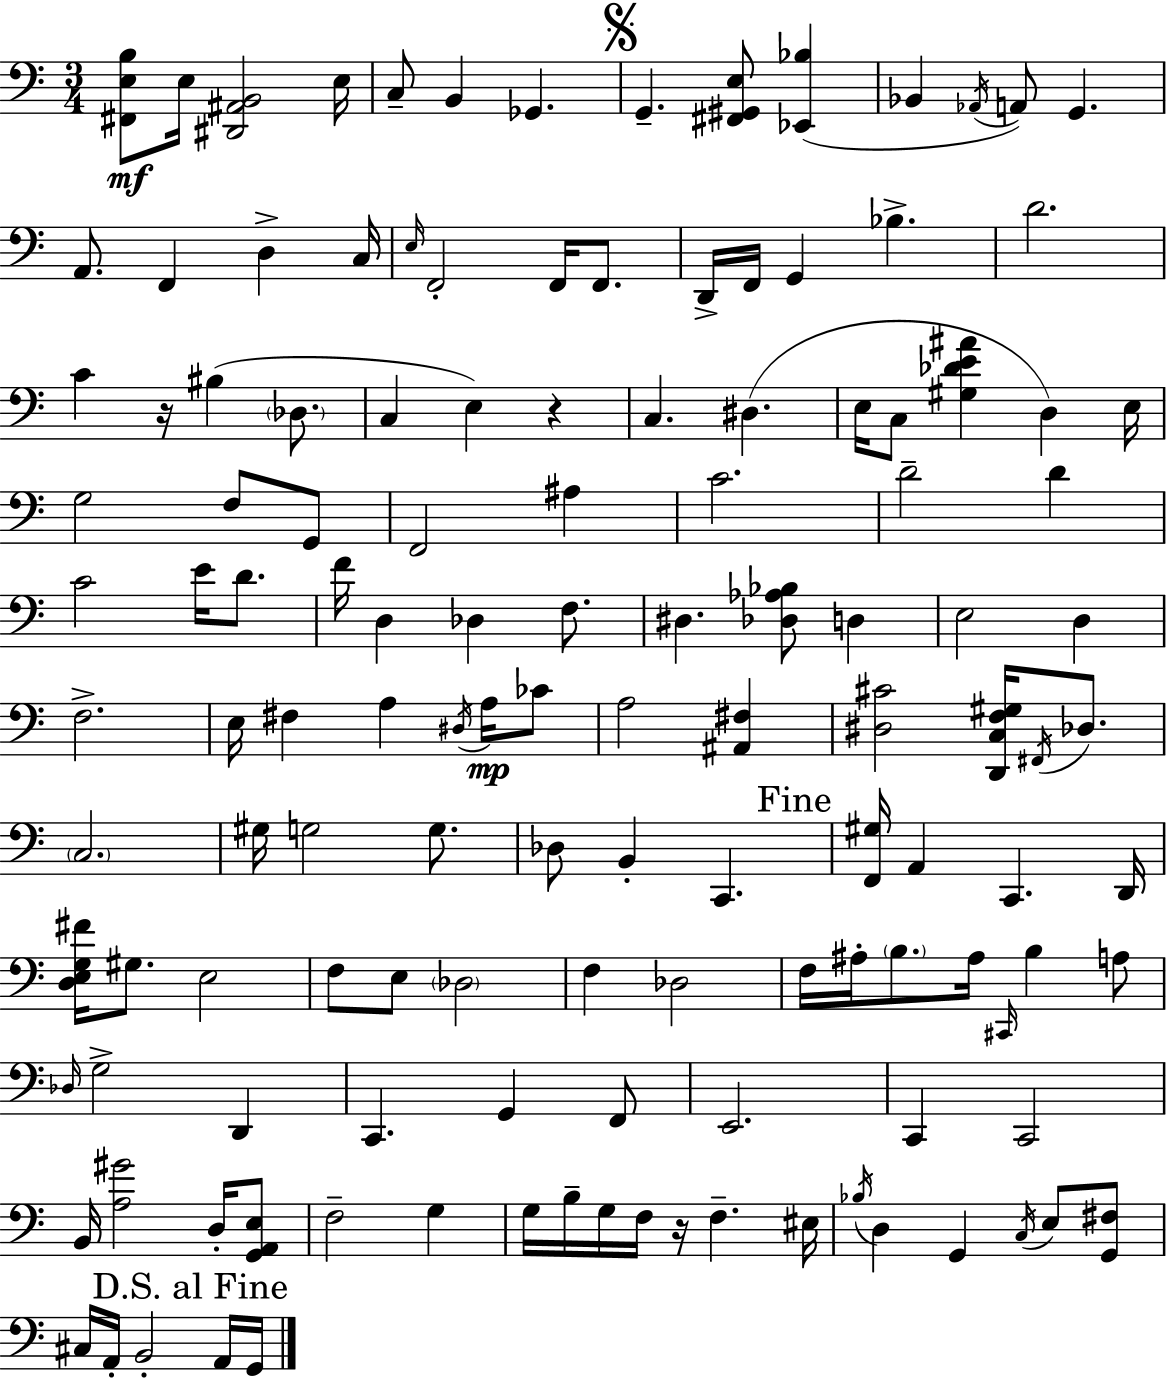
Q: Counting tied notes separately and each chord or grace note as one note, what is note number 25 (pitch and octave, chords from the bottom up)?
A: G2